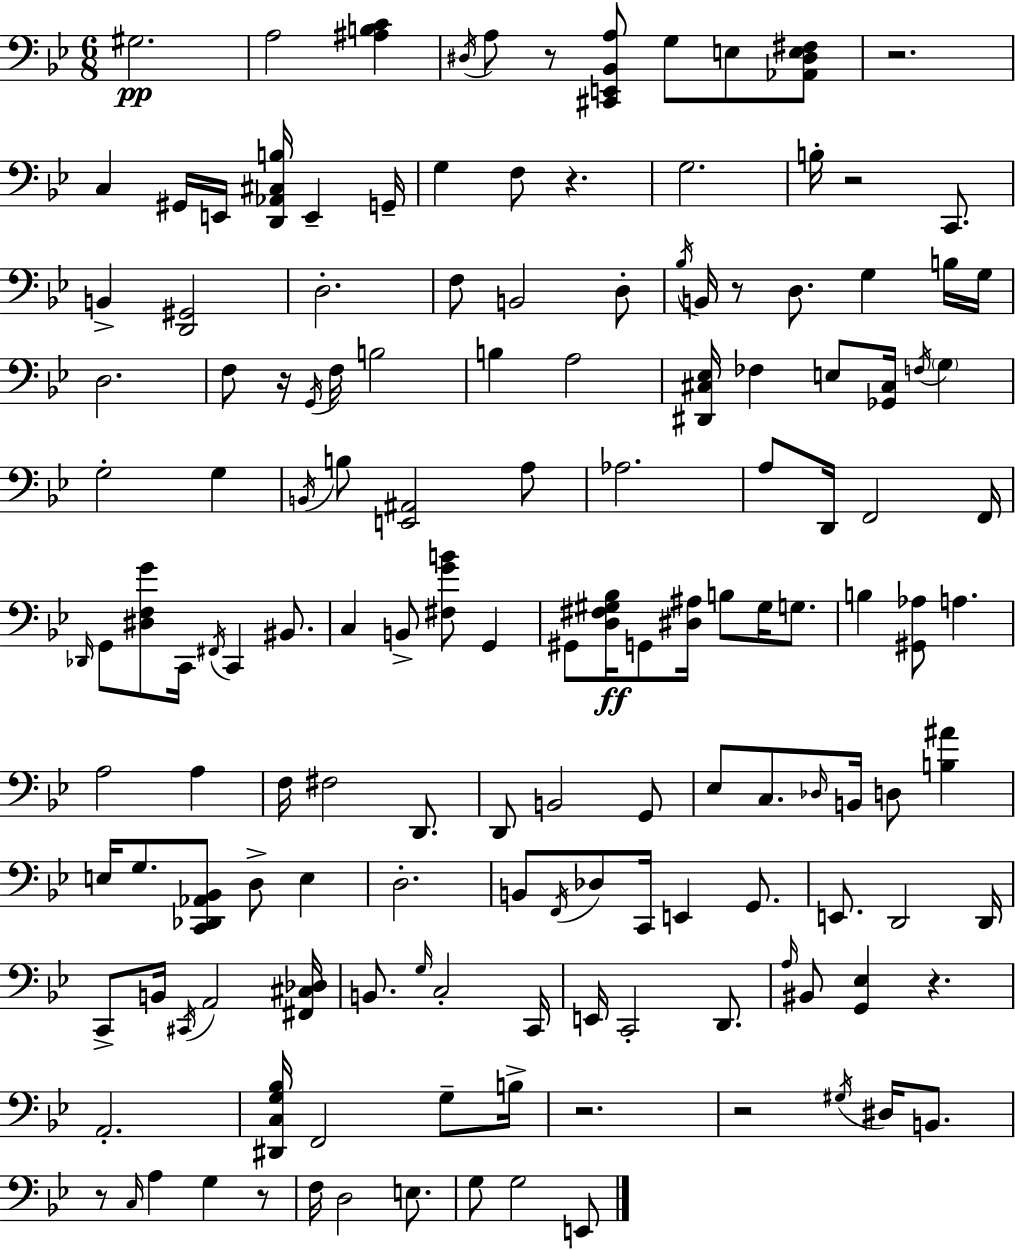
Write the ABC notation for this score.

X:1
T:
M:6/8
L:1/8
K:Gm clef=bass
!pp!^G,6 | A,4 [^A,=B,C]2 | {/^D,/2} A, z [^C,,=E,,B,,A,] G, =E, [_A,,^D,=E,^F,] | z6 |
C,2 ^G,,/2 =E,,/2 [D,,_A,,^C,=B,]/2 !tenuto!=E,,2 !tenuto!=G,,/2 | G,2 F, z3 | G,6 | .=B,/2 z4 C,,3/2 |
!accent!=B,,2 [D,,^G,,]4 | .D,6 | F, =B,,4 .D, | {/B,/2} =B,,/2 z D,3/2 G,2 =B,/2 G,/2 |
D,6 | F, z/2 {/G,,/2} F,/2 =B,4 | =B,2 A,4 | [^D,,^C,E,]/2 _F,2 =E, [_G,,^C,]/2 {/=F,/2} =G,2 |
.G,4 G,2 | {/=B,,/2} =B, [=E,,^A,,]4 =A, | _A,6 | A, D,,/2 F,,4 F,,/2 |
{_D,,/2} G,, [^D,F,G] C,,/2 {/^F,,/2} C,,2 ^B,,3/2 | C,2 !accent!=B,, [^F,G=B] G,,2 | ^G,, !ff![D,^F,^G,B,]/2 =G,, [^D,^A,]/2 =B, ^G,/2 =G,3/2 | =B,2 [^G,,_A,] =A,3 |
A,4 A,2 | F,/2 ^F,4 D,,3/2 | D,, =B,,4 G,, | E, C,3/2 {_D,/2} =B,,/2 =D, [=B,^A]2 |
=E,/2 G,3/2 [C,,_D,,_A,,B,,] !accent!=D, =E,2 | .D,6 | =B,, {/F,,/2} _D, C,,/2 =E,,2 G,,3/2 | =E,,3/2 D,,4 D,,/2 |
!accent!C,, =B,,/2 {/^C,,/2} A,,4 [^F,,^C,_D,]/2 | =B,,3/2 {G,/2} .C,4 C,,/2 | =E,,/2 .C,,4 D,,3/2 | {A,/2} ^B,, [G,,E,]2 z3 |
.A,,6 | [^D,,C,G,B,]/2 F,,4 !tenuto!G, !accent!=B,/2 | z6 | z4 {/^G,/2} ^D,/2 =B,,3/2 |
z {C,/2} A,2 G,2 z | F,/2 D,4 =E,3/2 | G, G,4 =E,, |]